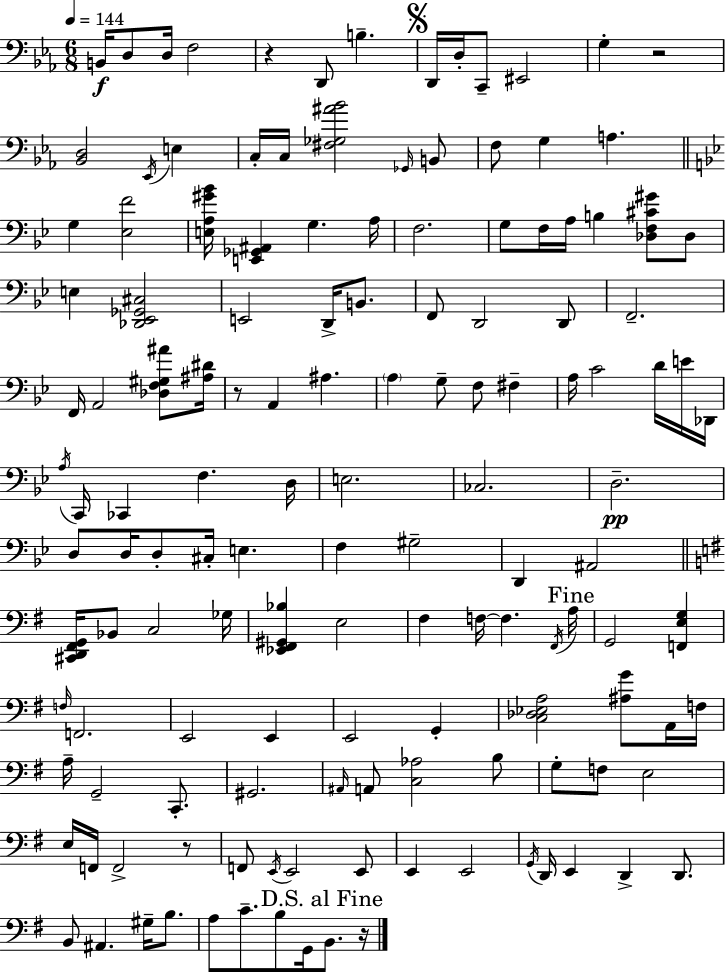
X:1
T:
M:6/8
L:1/8
Q:1/4=144
K:Eb clef=bass
!f!=B,,/2 D, D,/2 F,4 | z2 D,, !tenuto!=B,3 !segno!| D,,/2 .D,/2 !tenuto!C,, ^E,,4 | .G,2 z4 |
[B,,D,]4 {/E,,/2} =E,2 | .C,/2 C,/2 [^F,_G,^AB]4 {_G,,/2} =B,, | F, G,2 =A,3 ||
K:Gm clef=bass
G,2 [E,F]4 | [=E,A,^GB]/2 [=E,,_G,,^A,,]2 =G,3 =A,/2 | F,6 | G, F,/2 A,/2 =B,2 [_D,F,^C^G] _D, |
=E,2 [_D,,_E,,_G,,^C,]4 | =E,,4 !accent!D,,/2 =B,,3/2 | F,, D,,4 D,, | !tenuto!F,,6 |
F,,/2 A,,4 [_D,F,^G,^A] [^A,^D]/2 | z A,,2 ^A,3 | A,2 !tenuto!G, F, !tenuto!^F,2 | A,/2 C4 D/2 =E/2 _D,,/2 |
{/A,/2} C,,/2 _C,,2 F,3 D,/2 | =E,6 | _C,6 | !pp!!tenuto!D,6 |
D, D,/2 .D, .^C,/2 =E,3 | F,2 !tenuto!^G,4 | D,,2 ^A,,4 ||
K:G clef=bass
[^C,,D,,F,,G,,]/2 _B,, =C,4 _G,/2 | [_E,,F,,^G,,_B,]2 =E,4 | F,2 =F,/2- =F,3 {/^F,,/2} A,/2 "^Fine"| G,,4 [=F,,E,G,]2 |
{=F,/2} =F,,6 | E,,4 E,,2 | E,,4 .G,,2 | [C,_D,_E,A,]4 [^A,G] =A,,/2 =F,/2 |
!tenuto!A,/2 !tenuto!G,,4 .C,,3/2 | ^G,,6 | {^A,,/2} =A,, [C,_A,]4 B, | .G, =F, E,4 |
E,/2 =F,,/2 !accent!=F,,4 z | =F,, {/E,,/2} E,,4 E,, | E,,2 E,,4 | {/G,,/2} D,,/2 E,,2 !accent!D,,2 D,,3/2 |
B,, ^A,,3 !tenuto!^G,/2 B,3/2 | A, !tenuto!C3/2 B, G,,/2 B,,3/2 z/2 "^D.S. al Fine"|]